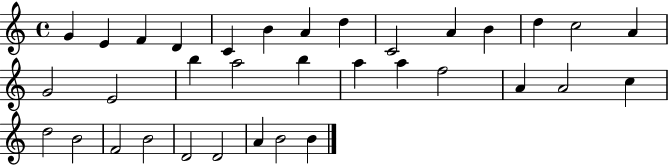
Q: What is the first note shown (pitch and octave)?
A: G4